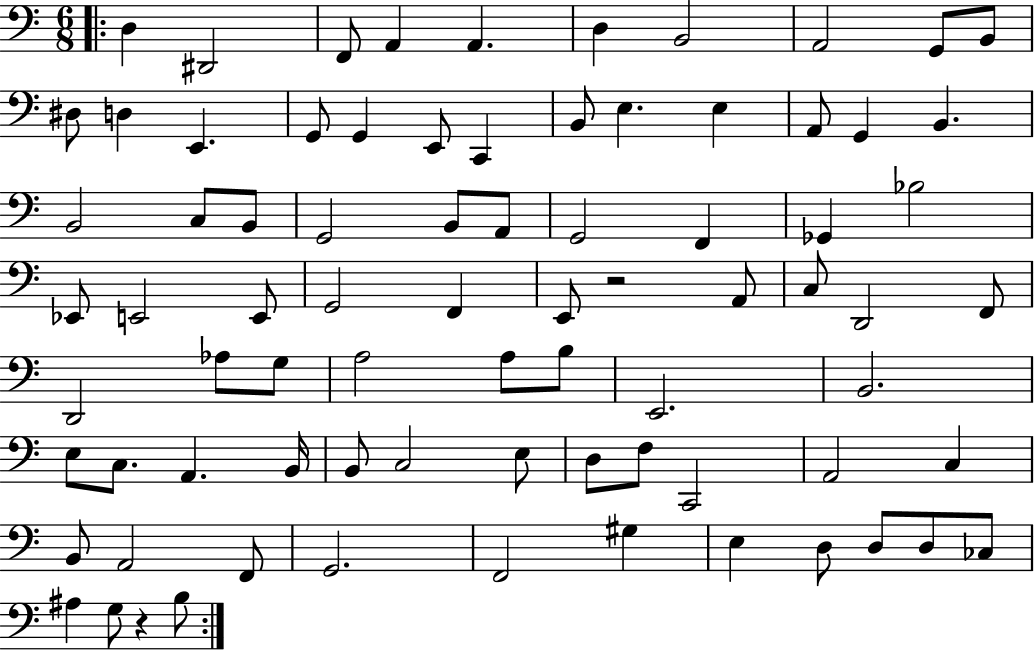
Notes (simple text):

D3/q D#2/h F2/e A2/q A2/q. D3/q B2/h A2/h G2/e B2/e D#3/e D3/q E2/q. G2/e G2/q E2/e C2/q B2/e E3/q. E3/q A2/e G2/q B2/q. B2/h C3/e B2/e G2/h B2/e A2/e G2/h F2/q Gb2/q Bb3/h Eb2/e E2/h E2/e G2/h F2/q E2/e R/h A2/e C3/e D2/h F2/e D2/h Ab3/e G3/e A3/h A3/e B3/e E2/h. B2/h. E3/e C3/e. A2/q. B2/s B2/e C3/h E3/e D3/e F3/e C2/h A2/h C3/q B2/e A2/h F2/e G2/h. F2/h G#3/q E3/q D3/e D3/e D3/e Cb3/e A#3/q G3/e R/q B3/e